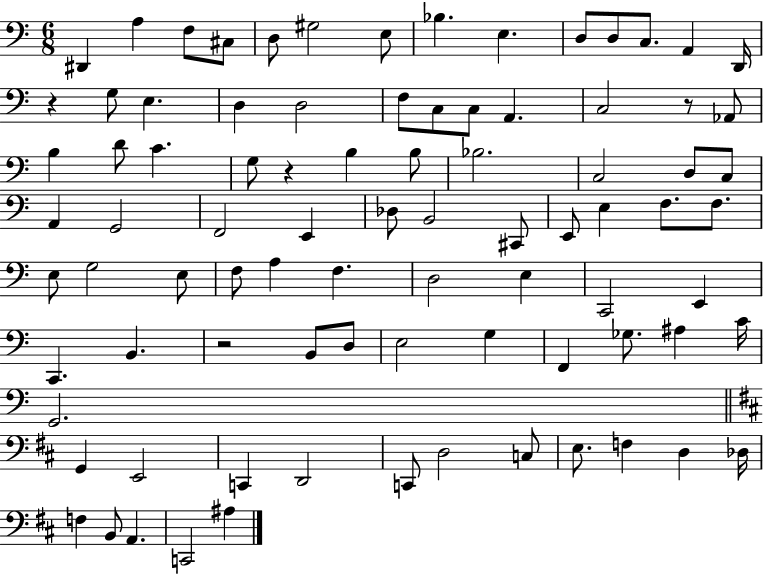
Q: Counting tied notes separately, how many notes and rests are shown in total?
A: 86